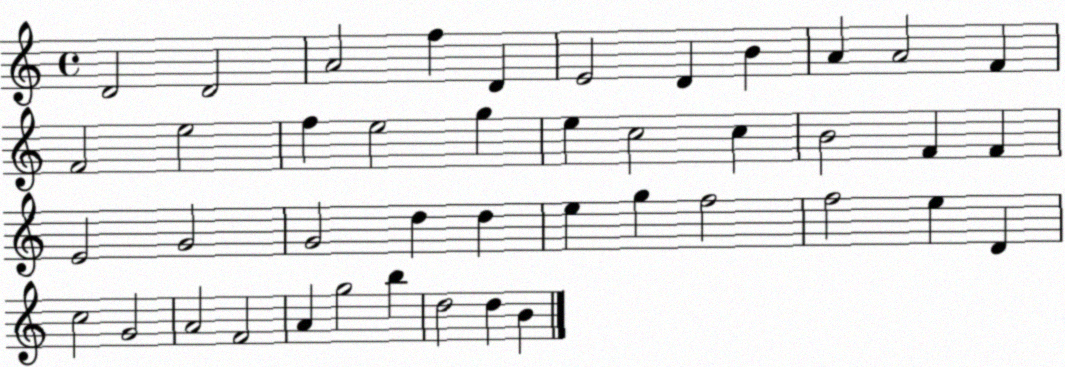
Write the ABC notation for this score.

X:1
T:
M:C
L:1/8
K:C
D4 D4 | A4 f2 D2 | E4 D2 B2 | A2 A4 F2 |
F4 e4 | f2 e4 g2 | e2 c4 c2 | B4 F2 F2 |
E4 G4 | G4 d2 d2 | e2 g2 f4 | f4 e2 D2 |
c4 G4 | A4 F4 | A2 g4 b2 | d4 d2 B2 |]